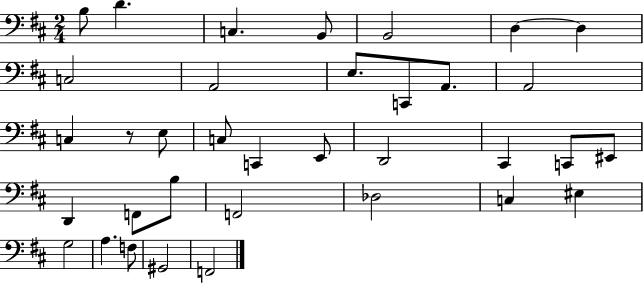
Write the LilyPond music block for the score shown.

{
  \clef bass
  \numericTimeSignature
  \time 2/4
  \key d \major
  b8 d'4. | c4. b,8 | b,2 | d4~ d4 | \break c2 | a,2 | e8. c,8 a,8. | a,2 | \break c4 r8 e8 | c8 c,4 e,8 | d,2 | cis,4 c,8 eis,8 | \break d,4 f,8 b8 | f,2 | des2 | c4 eis4 | \break g2 | a4. f8 | gis,2 | f,2 | \break \bar "|."
}